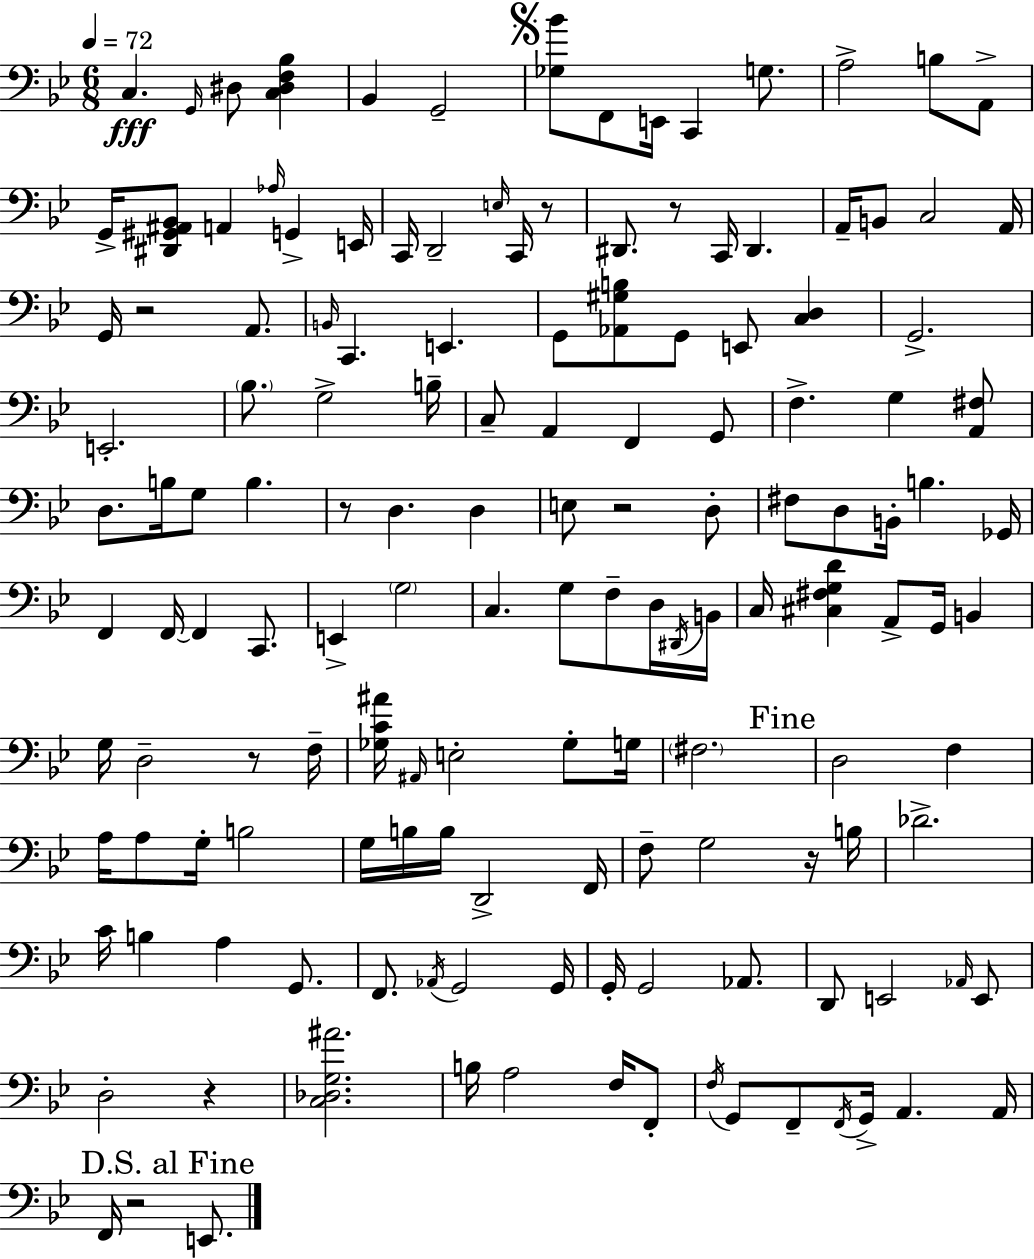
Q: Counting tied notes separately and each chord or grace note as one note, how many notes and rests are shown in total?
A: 146